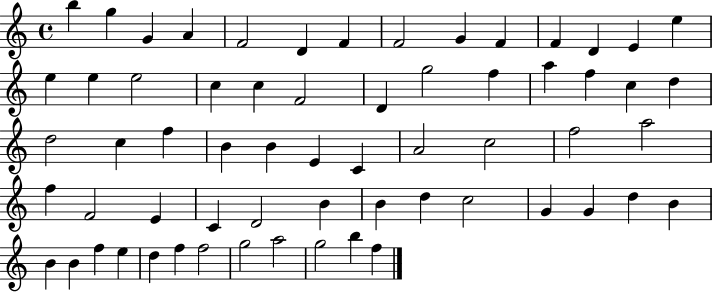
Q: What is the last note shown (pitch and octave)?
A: F5